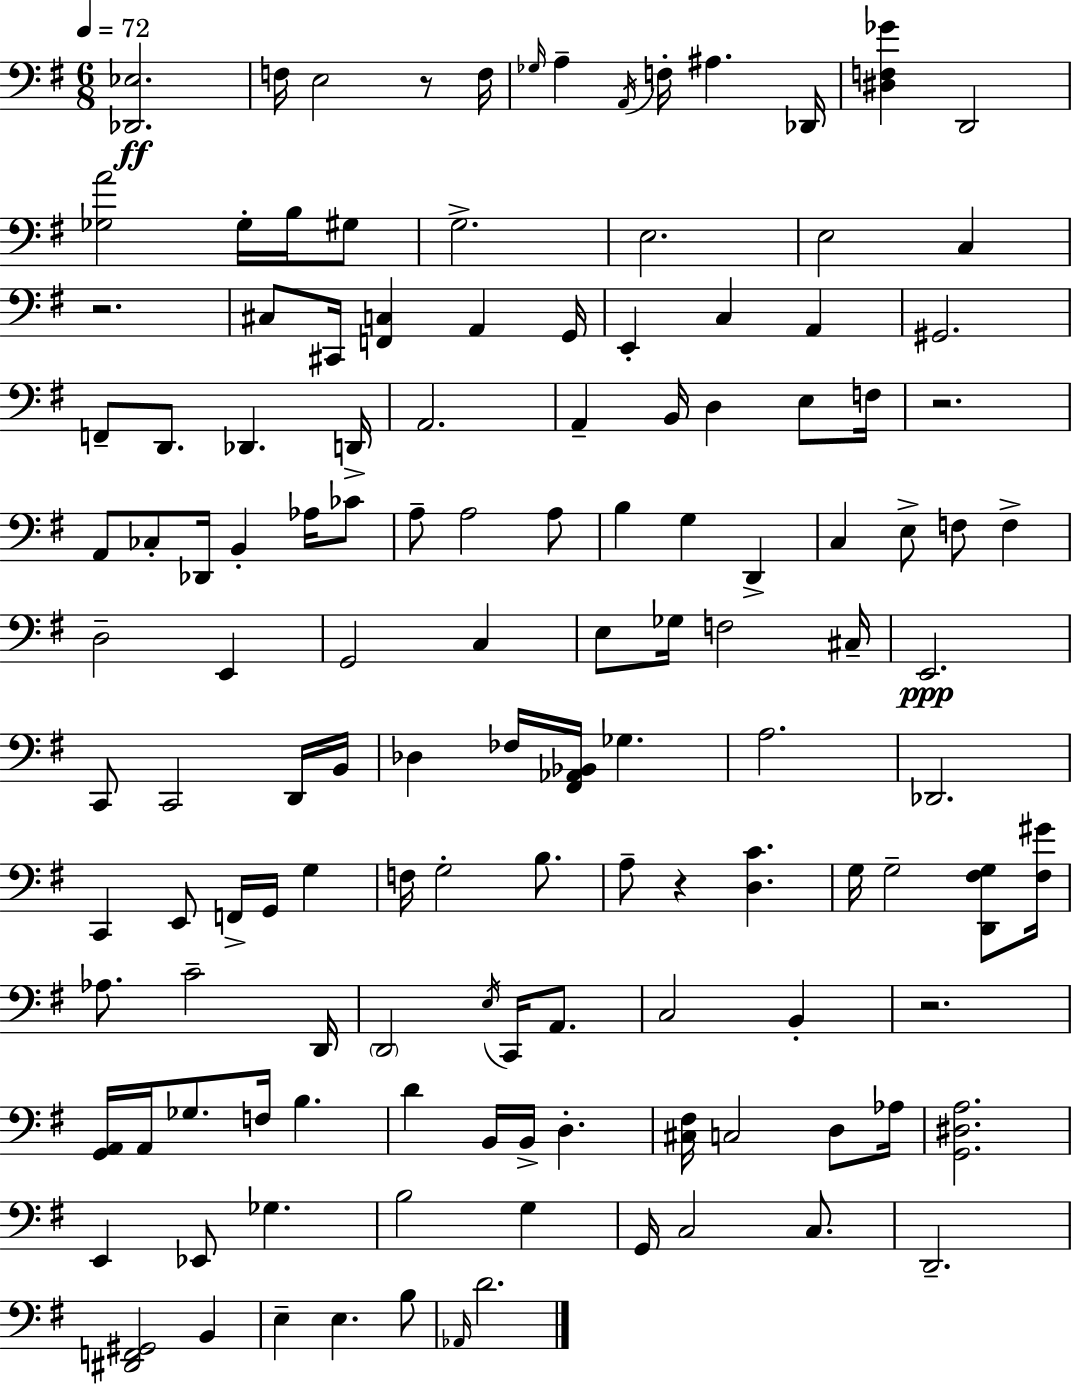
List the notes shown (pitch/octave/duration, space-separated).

[Db2,Eb3]/h. F3/s E3/h R/e F3/s {Gb3/s} A3/q {A2/s} F3/s A#3/q. Db2/s [D#3,F3,Gb4]/q D2/h [Gb3,A4]/h Gb3/s B3/s G#3/e G3/h. E3/h. E3/h C3/q R/h. C#3/e C#2/s [F2,C3]/q A2/q G2/s E2/q C3/q A2/q G#2/h. F2/e D2/e. Db2/q. D2/s A2/h. A2/q B2/s D3/q E3/e F3/s R/h. A2/e Cb3/e Db2/s B2/q Ab3/s Cb4/e A3/e A3/h A3/e B3/q G3/q D2/q C3/q E3/e F3/e F3/q D3/h E2/q G2/h C3/q E3/e Gb3/s F3/h C#3/s E2/h. C2/e C2/h D2/s B2/s Db3/q Fb3/s [F#2,Ab2,Bb2]/s Gb3/q. A3/h. Db2/h. C2/q E2/e F2/s G2/s G3/q F3/s G3/h B3/e. A3/e R/q [D3,C4]/q. G3/s G3/h [D2,F#3,G3]/e [F#3,G#4]/s Ab3/e. C4/h D2/s D2/h {E3/s} C2/s A2/e. C3/h B2/q R/h. [G2,A2]/s A2/s Gb3/e. F3/s B3/q. D4/q B2/s B2/s D3/q. [C#3,F#3]/s C3/h D3/e Ab3/s [G2,D#3,A3]/h. E2/q Eb2/e Gb3/q. B3/h G3/q G2/s C3/h C3/e. D2/h. [D#2,F2,G#2]/h B2/q E3/q E3/q. B3/e {Ab2/s} D4/h.